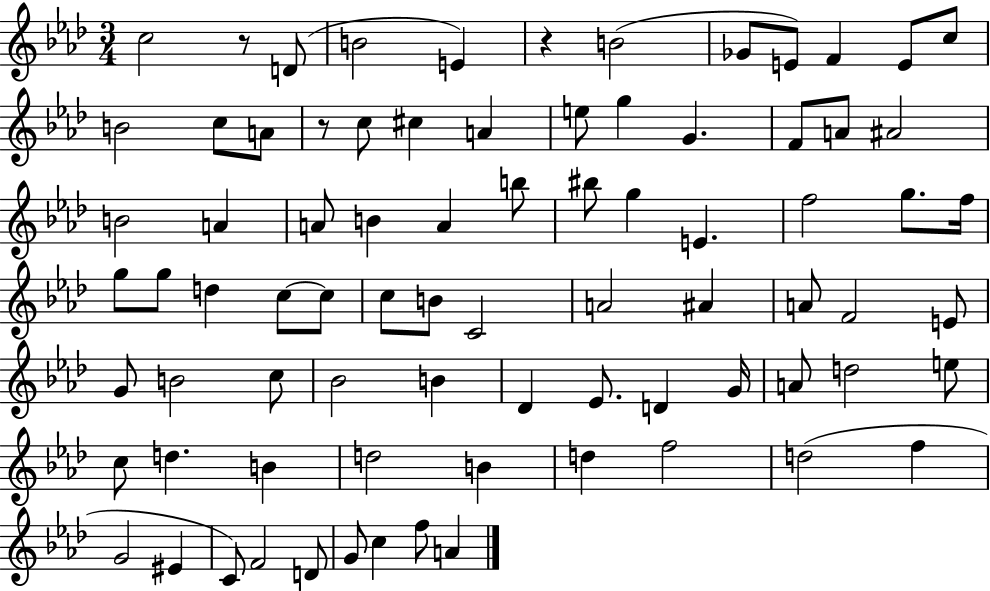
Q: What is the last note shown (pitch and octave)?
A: A4